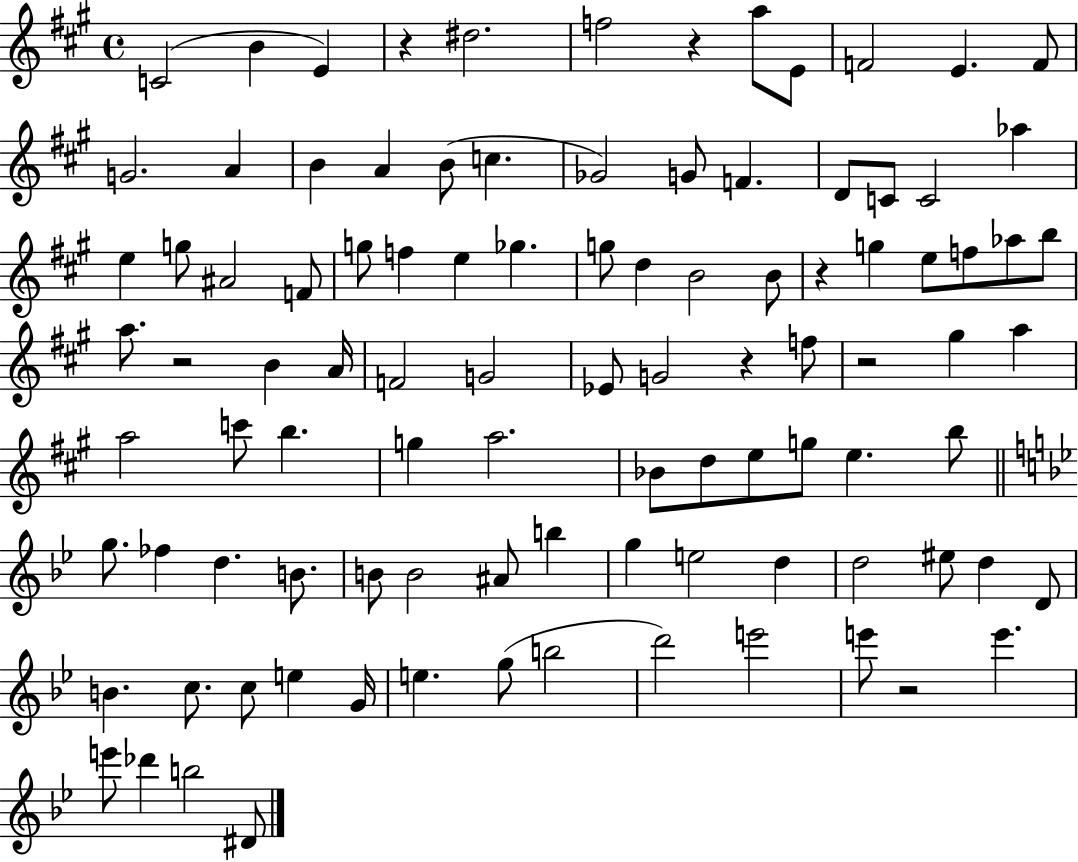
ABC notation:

X:1
T:
M:C
L:1/8
K:A
(=C4 B2 E2) | z2 ^d6 | =f4 z2 a E | =F4 E3 =F |
=G6 A2 | B2 A2 (B =c3 | _G4) =G =F3 | D =C =C4 _a2 |
e2 =g ^A4 =F | =g =f2 e2 _g3 | =g d2 B4 B | z2 =g2 e =f _a b |
a3/2 z4 B2 A/2 | =F4 =G4 | _E =G4 z2 =f | z4 g2 a2 |
a4 =c' b3 | =g2 a6 | _B d e =g e3 =b ||
K:Gm
g3/2 _f2 d3 =B3/2 | =B =B4 ^A =b2 | g2 =e4 d2 | d4 ^e d2 D |
=B3 c3/2 c =e2 G/2 | =e3 (g =b4 | d'4) =e'4 | =e' z4 =e'3 |
=e' _d'2 =b4 ^D |]